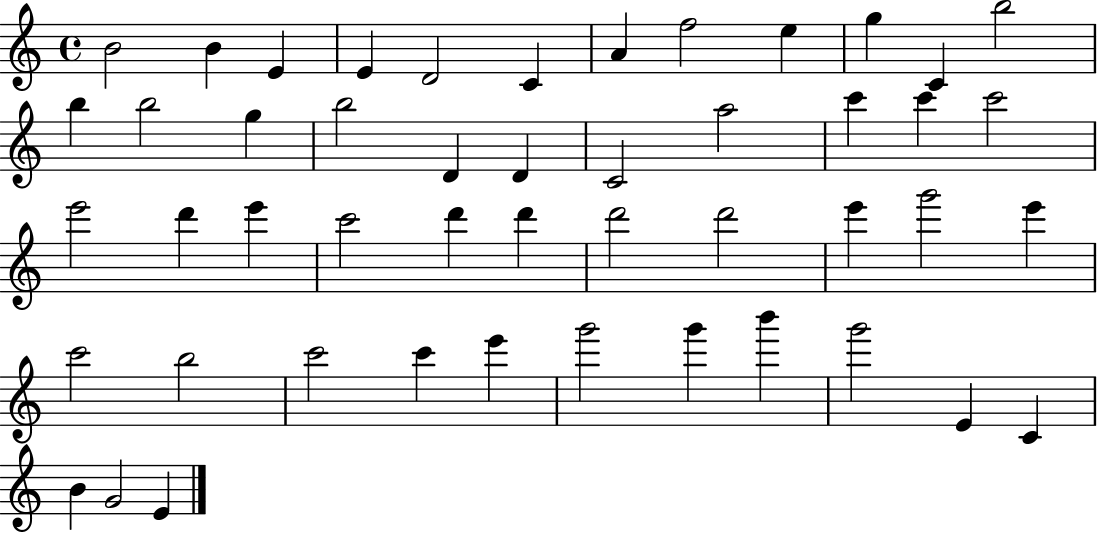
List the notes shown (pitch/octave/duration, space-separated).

B4/h B4/q E4/q E4/q D4/h C4/q A4/q F5/h E5/q G5/q C4/q B5/h B5/q B5/h G5/q B5/h D4/q D4/q C4/h A5/h C6/q C6/q C6/h E6/h D6/q E6/q C6/h D6/q D6/q D6/h D6/h E6/q G6/h E6/q C6/h B5/h C6/h C6/q E6/q G6/h G6/q B6/q G6/h E4/q C4/q B4/q G4/h E4/q